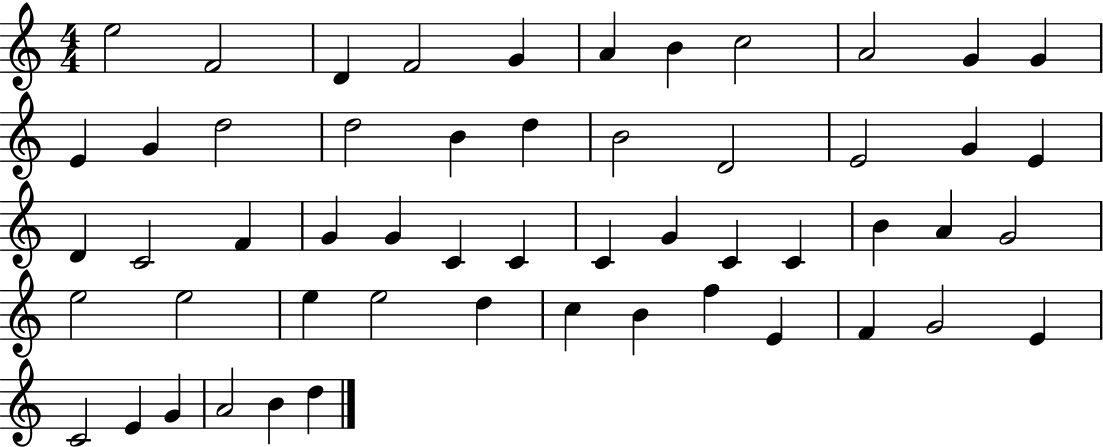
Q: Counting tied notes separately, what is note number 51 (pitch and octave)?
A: G4